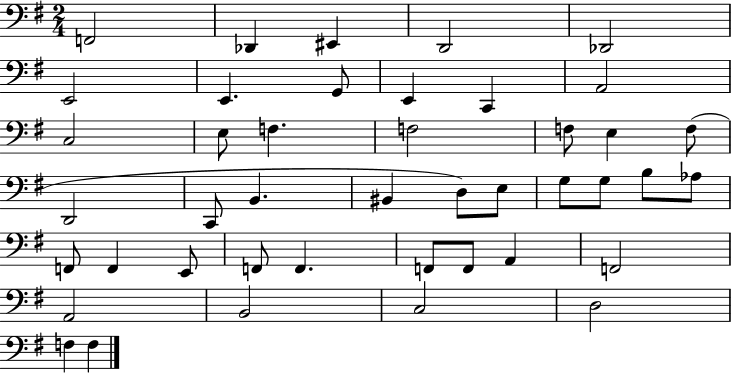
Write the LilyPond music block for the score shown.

{
  \clef bass
  \numericTimeSignature
  \time 2/4
  \key g \major
  f,2 | des,4 eis,4 | d,2 | des,2 | \break e,2 | e,4. g,8 | e,4 c,4 | a,2 | \break c2 | e8 f4. | f2 | f8 e4 f8( | \break d,2 | c,8 b,4. | bis,4 d8) e8 | g8 g8 b8 aes8 | \break f,8 f,4 e,8 | f,8 f,4. | f,8 f,8 a,4 | f,2 | \break a,2 | b,2 | c2 | d2 | \break f4 f4 | \bar "|."
}